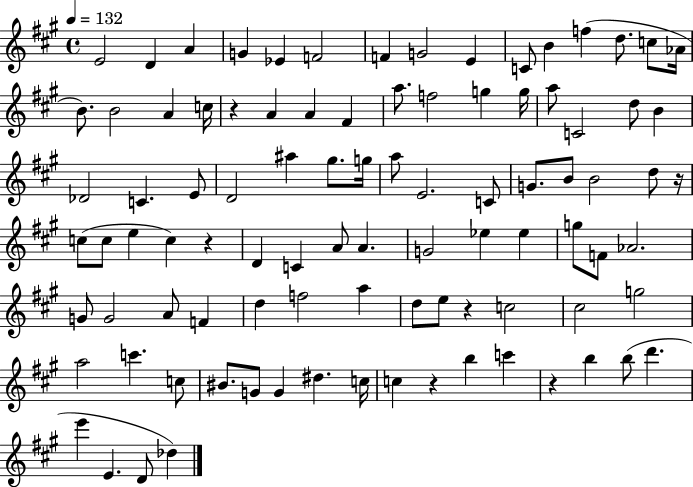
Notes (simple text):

E4/h D4/q A4/q G4/q Eb4/q F4/h F4/q G4/h E4/q C4/e B4/q F5/q D5/e. C5/e Ab4/s B4/e. B4/h A4/q C5/s R/q A4/q A4/q F#4/q A5/e. F5/h G5/q G5/s A5/e C4/h D5/e B4/q Db4/h C4/q. E4/e D4/h A#5/q G#5/e. G5/s A5/e E4/h. C4/e G4/e. B4/e B4/h D5/e R/s C5/e C5/e E5/q C5/q R/q D4/q C4/q A4/e A4/q. G4/h Eb5/q Eb5/q G5/e F4/e Ab4/h. G4/e G4/h A4/e F4/q D5/q F5/h A5/q D5/e E5/e R/q C5/h C#5/h G5/h A5/h C6/q. C5/e B#4/e. G4/e G4/q D#5/q. C5/s C5/q R/q B5/q C6/q R/q B5/q B5/e D6/q. E6/q E4/q. D4/e Db5/q